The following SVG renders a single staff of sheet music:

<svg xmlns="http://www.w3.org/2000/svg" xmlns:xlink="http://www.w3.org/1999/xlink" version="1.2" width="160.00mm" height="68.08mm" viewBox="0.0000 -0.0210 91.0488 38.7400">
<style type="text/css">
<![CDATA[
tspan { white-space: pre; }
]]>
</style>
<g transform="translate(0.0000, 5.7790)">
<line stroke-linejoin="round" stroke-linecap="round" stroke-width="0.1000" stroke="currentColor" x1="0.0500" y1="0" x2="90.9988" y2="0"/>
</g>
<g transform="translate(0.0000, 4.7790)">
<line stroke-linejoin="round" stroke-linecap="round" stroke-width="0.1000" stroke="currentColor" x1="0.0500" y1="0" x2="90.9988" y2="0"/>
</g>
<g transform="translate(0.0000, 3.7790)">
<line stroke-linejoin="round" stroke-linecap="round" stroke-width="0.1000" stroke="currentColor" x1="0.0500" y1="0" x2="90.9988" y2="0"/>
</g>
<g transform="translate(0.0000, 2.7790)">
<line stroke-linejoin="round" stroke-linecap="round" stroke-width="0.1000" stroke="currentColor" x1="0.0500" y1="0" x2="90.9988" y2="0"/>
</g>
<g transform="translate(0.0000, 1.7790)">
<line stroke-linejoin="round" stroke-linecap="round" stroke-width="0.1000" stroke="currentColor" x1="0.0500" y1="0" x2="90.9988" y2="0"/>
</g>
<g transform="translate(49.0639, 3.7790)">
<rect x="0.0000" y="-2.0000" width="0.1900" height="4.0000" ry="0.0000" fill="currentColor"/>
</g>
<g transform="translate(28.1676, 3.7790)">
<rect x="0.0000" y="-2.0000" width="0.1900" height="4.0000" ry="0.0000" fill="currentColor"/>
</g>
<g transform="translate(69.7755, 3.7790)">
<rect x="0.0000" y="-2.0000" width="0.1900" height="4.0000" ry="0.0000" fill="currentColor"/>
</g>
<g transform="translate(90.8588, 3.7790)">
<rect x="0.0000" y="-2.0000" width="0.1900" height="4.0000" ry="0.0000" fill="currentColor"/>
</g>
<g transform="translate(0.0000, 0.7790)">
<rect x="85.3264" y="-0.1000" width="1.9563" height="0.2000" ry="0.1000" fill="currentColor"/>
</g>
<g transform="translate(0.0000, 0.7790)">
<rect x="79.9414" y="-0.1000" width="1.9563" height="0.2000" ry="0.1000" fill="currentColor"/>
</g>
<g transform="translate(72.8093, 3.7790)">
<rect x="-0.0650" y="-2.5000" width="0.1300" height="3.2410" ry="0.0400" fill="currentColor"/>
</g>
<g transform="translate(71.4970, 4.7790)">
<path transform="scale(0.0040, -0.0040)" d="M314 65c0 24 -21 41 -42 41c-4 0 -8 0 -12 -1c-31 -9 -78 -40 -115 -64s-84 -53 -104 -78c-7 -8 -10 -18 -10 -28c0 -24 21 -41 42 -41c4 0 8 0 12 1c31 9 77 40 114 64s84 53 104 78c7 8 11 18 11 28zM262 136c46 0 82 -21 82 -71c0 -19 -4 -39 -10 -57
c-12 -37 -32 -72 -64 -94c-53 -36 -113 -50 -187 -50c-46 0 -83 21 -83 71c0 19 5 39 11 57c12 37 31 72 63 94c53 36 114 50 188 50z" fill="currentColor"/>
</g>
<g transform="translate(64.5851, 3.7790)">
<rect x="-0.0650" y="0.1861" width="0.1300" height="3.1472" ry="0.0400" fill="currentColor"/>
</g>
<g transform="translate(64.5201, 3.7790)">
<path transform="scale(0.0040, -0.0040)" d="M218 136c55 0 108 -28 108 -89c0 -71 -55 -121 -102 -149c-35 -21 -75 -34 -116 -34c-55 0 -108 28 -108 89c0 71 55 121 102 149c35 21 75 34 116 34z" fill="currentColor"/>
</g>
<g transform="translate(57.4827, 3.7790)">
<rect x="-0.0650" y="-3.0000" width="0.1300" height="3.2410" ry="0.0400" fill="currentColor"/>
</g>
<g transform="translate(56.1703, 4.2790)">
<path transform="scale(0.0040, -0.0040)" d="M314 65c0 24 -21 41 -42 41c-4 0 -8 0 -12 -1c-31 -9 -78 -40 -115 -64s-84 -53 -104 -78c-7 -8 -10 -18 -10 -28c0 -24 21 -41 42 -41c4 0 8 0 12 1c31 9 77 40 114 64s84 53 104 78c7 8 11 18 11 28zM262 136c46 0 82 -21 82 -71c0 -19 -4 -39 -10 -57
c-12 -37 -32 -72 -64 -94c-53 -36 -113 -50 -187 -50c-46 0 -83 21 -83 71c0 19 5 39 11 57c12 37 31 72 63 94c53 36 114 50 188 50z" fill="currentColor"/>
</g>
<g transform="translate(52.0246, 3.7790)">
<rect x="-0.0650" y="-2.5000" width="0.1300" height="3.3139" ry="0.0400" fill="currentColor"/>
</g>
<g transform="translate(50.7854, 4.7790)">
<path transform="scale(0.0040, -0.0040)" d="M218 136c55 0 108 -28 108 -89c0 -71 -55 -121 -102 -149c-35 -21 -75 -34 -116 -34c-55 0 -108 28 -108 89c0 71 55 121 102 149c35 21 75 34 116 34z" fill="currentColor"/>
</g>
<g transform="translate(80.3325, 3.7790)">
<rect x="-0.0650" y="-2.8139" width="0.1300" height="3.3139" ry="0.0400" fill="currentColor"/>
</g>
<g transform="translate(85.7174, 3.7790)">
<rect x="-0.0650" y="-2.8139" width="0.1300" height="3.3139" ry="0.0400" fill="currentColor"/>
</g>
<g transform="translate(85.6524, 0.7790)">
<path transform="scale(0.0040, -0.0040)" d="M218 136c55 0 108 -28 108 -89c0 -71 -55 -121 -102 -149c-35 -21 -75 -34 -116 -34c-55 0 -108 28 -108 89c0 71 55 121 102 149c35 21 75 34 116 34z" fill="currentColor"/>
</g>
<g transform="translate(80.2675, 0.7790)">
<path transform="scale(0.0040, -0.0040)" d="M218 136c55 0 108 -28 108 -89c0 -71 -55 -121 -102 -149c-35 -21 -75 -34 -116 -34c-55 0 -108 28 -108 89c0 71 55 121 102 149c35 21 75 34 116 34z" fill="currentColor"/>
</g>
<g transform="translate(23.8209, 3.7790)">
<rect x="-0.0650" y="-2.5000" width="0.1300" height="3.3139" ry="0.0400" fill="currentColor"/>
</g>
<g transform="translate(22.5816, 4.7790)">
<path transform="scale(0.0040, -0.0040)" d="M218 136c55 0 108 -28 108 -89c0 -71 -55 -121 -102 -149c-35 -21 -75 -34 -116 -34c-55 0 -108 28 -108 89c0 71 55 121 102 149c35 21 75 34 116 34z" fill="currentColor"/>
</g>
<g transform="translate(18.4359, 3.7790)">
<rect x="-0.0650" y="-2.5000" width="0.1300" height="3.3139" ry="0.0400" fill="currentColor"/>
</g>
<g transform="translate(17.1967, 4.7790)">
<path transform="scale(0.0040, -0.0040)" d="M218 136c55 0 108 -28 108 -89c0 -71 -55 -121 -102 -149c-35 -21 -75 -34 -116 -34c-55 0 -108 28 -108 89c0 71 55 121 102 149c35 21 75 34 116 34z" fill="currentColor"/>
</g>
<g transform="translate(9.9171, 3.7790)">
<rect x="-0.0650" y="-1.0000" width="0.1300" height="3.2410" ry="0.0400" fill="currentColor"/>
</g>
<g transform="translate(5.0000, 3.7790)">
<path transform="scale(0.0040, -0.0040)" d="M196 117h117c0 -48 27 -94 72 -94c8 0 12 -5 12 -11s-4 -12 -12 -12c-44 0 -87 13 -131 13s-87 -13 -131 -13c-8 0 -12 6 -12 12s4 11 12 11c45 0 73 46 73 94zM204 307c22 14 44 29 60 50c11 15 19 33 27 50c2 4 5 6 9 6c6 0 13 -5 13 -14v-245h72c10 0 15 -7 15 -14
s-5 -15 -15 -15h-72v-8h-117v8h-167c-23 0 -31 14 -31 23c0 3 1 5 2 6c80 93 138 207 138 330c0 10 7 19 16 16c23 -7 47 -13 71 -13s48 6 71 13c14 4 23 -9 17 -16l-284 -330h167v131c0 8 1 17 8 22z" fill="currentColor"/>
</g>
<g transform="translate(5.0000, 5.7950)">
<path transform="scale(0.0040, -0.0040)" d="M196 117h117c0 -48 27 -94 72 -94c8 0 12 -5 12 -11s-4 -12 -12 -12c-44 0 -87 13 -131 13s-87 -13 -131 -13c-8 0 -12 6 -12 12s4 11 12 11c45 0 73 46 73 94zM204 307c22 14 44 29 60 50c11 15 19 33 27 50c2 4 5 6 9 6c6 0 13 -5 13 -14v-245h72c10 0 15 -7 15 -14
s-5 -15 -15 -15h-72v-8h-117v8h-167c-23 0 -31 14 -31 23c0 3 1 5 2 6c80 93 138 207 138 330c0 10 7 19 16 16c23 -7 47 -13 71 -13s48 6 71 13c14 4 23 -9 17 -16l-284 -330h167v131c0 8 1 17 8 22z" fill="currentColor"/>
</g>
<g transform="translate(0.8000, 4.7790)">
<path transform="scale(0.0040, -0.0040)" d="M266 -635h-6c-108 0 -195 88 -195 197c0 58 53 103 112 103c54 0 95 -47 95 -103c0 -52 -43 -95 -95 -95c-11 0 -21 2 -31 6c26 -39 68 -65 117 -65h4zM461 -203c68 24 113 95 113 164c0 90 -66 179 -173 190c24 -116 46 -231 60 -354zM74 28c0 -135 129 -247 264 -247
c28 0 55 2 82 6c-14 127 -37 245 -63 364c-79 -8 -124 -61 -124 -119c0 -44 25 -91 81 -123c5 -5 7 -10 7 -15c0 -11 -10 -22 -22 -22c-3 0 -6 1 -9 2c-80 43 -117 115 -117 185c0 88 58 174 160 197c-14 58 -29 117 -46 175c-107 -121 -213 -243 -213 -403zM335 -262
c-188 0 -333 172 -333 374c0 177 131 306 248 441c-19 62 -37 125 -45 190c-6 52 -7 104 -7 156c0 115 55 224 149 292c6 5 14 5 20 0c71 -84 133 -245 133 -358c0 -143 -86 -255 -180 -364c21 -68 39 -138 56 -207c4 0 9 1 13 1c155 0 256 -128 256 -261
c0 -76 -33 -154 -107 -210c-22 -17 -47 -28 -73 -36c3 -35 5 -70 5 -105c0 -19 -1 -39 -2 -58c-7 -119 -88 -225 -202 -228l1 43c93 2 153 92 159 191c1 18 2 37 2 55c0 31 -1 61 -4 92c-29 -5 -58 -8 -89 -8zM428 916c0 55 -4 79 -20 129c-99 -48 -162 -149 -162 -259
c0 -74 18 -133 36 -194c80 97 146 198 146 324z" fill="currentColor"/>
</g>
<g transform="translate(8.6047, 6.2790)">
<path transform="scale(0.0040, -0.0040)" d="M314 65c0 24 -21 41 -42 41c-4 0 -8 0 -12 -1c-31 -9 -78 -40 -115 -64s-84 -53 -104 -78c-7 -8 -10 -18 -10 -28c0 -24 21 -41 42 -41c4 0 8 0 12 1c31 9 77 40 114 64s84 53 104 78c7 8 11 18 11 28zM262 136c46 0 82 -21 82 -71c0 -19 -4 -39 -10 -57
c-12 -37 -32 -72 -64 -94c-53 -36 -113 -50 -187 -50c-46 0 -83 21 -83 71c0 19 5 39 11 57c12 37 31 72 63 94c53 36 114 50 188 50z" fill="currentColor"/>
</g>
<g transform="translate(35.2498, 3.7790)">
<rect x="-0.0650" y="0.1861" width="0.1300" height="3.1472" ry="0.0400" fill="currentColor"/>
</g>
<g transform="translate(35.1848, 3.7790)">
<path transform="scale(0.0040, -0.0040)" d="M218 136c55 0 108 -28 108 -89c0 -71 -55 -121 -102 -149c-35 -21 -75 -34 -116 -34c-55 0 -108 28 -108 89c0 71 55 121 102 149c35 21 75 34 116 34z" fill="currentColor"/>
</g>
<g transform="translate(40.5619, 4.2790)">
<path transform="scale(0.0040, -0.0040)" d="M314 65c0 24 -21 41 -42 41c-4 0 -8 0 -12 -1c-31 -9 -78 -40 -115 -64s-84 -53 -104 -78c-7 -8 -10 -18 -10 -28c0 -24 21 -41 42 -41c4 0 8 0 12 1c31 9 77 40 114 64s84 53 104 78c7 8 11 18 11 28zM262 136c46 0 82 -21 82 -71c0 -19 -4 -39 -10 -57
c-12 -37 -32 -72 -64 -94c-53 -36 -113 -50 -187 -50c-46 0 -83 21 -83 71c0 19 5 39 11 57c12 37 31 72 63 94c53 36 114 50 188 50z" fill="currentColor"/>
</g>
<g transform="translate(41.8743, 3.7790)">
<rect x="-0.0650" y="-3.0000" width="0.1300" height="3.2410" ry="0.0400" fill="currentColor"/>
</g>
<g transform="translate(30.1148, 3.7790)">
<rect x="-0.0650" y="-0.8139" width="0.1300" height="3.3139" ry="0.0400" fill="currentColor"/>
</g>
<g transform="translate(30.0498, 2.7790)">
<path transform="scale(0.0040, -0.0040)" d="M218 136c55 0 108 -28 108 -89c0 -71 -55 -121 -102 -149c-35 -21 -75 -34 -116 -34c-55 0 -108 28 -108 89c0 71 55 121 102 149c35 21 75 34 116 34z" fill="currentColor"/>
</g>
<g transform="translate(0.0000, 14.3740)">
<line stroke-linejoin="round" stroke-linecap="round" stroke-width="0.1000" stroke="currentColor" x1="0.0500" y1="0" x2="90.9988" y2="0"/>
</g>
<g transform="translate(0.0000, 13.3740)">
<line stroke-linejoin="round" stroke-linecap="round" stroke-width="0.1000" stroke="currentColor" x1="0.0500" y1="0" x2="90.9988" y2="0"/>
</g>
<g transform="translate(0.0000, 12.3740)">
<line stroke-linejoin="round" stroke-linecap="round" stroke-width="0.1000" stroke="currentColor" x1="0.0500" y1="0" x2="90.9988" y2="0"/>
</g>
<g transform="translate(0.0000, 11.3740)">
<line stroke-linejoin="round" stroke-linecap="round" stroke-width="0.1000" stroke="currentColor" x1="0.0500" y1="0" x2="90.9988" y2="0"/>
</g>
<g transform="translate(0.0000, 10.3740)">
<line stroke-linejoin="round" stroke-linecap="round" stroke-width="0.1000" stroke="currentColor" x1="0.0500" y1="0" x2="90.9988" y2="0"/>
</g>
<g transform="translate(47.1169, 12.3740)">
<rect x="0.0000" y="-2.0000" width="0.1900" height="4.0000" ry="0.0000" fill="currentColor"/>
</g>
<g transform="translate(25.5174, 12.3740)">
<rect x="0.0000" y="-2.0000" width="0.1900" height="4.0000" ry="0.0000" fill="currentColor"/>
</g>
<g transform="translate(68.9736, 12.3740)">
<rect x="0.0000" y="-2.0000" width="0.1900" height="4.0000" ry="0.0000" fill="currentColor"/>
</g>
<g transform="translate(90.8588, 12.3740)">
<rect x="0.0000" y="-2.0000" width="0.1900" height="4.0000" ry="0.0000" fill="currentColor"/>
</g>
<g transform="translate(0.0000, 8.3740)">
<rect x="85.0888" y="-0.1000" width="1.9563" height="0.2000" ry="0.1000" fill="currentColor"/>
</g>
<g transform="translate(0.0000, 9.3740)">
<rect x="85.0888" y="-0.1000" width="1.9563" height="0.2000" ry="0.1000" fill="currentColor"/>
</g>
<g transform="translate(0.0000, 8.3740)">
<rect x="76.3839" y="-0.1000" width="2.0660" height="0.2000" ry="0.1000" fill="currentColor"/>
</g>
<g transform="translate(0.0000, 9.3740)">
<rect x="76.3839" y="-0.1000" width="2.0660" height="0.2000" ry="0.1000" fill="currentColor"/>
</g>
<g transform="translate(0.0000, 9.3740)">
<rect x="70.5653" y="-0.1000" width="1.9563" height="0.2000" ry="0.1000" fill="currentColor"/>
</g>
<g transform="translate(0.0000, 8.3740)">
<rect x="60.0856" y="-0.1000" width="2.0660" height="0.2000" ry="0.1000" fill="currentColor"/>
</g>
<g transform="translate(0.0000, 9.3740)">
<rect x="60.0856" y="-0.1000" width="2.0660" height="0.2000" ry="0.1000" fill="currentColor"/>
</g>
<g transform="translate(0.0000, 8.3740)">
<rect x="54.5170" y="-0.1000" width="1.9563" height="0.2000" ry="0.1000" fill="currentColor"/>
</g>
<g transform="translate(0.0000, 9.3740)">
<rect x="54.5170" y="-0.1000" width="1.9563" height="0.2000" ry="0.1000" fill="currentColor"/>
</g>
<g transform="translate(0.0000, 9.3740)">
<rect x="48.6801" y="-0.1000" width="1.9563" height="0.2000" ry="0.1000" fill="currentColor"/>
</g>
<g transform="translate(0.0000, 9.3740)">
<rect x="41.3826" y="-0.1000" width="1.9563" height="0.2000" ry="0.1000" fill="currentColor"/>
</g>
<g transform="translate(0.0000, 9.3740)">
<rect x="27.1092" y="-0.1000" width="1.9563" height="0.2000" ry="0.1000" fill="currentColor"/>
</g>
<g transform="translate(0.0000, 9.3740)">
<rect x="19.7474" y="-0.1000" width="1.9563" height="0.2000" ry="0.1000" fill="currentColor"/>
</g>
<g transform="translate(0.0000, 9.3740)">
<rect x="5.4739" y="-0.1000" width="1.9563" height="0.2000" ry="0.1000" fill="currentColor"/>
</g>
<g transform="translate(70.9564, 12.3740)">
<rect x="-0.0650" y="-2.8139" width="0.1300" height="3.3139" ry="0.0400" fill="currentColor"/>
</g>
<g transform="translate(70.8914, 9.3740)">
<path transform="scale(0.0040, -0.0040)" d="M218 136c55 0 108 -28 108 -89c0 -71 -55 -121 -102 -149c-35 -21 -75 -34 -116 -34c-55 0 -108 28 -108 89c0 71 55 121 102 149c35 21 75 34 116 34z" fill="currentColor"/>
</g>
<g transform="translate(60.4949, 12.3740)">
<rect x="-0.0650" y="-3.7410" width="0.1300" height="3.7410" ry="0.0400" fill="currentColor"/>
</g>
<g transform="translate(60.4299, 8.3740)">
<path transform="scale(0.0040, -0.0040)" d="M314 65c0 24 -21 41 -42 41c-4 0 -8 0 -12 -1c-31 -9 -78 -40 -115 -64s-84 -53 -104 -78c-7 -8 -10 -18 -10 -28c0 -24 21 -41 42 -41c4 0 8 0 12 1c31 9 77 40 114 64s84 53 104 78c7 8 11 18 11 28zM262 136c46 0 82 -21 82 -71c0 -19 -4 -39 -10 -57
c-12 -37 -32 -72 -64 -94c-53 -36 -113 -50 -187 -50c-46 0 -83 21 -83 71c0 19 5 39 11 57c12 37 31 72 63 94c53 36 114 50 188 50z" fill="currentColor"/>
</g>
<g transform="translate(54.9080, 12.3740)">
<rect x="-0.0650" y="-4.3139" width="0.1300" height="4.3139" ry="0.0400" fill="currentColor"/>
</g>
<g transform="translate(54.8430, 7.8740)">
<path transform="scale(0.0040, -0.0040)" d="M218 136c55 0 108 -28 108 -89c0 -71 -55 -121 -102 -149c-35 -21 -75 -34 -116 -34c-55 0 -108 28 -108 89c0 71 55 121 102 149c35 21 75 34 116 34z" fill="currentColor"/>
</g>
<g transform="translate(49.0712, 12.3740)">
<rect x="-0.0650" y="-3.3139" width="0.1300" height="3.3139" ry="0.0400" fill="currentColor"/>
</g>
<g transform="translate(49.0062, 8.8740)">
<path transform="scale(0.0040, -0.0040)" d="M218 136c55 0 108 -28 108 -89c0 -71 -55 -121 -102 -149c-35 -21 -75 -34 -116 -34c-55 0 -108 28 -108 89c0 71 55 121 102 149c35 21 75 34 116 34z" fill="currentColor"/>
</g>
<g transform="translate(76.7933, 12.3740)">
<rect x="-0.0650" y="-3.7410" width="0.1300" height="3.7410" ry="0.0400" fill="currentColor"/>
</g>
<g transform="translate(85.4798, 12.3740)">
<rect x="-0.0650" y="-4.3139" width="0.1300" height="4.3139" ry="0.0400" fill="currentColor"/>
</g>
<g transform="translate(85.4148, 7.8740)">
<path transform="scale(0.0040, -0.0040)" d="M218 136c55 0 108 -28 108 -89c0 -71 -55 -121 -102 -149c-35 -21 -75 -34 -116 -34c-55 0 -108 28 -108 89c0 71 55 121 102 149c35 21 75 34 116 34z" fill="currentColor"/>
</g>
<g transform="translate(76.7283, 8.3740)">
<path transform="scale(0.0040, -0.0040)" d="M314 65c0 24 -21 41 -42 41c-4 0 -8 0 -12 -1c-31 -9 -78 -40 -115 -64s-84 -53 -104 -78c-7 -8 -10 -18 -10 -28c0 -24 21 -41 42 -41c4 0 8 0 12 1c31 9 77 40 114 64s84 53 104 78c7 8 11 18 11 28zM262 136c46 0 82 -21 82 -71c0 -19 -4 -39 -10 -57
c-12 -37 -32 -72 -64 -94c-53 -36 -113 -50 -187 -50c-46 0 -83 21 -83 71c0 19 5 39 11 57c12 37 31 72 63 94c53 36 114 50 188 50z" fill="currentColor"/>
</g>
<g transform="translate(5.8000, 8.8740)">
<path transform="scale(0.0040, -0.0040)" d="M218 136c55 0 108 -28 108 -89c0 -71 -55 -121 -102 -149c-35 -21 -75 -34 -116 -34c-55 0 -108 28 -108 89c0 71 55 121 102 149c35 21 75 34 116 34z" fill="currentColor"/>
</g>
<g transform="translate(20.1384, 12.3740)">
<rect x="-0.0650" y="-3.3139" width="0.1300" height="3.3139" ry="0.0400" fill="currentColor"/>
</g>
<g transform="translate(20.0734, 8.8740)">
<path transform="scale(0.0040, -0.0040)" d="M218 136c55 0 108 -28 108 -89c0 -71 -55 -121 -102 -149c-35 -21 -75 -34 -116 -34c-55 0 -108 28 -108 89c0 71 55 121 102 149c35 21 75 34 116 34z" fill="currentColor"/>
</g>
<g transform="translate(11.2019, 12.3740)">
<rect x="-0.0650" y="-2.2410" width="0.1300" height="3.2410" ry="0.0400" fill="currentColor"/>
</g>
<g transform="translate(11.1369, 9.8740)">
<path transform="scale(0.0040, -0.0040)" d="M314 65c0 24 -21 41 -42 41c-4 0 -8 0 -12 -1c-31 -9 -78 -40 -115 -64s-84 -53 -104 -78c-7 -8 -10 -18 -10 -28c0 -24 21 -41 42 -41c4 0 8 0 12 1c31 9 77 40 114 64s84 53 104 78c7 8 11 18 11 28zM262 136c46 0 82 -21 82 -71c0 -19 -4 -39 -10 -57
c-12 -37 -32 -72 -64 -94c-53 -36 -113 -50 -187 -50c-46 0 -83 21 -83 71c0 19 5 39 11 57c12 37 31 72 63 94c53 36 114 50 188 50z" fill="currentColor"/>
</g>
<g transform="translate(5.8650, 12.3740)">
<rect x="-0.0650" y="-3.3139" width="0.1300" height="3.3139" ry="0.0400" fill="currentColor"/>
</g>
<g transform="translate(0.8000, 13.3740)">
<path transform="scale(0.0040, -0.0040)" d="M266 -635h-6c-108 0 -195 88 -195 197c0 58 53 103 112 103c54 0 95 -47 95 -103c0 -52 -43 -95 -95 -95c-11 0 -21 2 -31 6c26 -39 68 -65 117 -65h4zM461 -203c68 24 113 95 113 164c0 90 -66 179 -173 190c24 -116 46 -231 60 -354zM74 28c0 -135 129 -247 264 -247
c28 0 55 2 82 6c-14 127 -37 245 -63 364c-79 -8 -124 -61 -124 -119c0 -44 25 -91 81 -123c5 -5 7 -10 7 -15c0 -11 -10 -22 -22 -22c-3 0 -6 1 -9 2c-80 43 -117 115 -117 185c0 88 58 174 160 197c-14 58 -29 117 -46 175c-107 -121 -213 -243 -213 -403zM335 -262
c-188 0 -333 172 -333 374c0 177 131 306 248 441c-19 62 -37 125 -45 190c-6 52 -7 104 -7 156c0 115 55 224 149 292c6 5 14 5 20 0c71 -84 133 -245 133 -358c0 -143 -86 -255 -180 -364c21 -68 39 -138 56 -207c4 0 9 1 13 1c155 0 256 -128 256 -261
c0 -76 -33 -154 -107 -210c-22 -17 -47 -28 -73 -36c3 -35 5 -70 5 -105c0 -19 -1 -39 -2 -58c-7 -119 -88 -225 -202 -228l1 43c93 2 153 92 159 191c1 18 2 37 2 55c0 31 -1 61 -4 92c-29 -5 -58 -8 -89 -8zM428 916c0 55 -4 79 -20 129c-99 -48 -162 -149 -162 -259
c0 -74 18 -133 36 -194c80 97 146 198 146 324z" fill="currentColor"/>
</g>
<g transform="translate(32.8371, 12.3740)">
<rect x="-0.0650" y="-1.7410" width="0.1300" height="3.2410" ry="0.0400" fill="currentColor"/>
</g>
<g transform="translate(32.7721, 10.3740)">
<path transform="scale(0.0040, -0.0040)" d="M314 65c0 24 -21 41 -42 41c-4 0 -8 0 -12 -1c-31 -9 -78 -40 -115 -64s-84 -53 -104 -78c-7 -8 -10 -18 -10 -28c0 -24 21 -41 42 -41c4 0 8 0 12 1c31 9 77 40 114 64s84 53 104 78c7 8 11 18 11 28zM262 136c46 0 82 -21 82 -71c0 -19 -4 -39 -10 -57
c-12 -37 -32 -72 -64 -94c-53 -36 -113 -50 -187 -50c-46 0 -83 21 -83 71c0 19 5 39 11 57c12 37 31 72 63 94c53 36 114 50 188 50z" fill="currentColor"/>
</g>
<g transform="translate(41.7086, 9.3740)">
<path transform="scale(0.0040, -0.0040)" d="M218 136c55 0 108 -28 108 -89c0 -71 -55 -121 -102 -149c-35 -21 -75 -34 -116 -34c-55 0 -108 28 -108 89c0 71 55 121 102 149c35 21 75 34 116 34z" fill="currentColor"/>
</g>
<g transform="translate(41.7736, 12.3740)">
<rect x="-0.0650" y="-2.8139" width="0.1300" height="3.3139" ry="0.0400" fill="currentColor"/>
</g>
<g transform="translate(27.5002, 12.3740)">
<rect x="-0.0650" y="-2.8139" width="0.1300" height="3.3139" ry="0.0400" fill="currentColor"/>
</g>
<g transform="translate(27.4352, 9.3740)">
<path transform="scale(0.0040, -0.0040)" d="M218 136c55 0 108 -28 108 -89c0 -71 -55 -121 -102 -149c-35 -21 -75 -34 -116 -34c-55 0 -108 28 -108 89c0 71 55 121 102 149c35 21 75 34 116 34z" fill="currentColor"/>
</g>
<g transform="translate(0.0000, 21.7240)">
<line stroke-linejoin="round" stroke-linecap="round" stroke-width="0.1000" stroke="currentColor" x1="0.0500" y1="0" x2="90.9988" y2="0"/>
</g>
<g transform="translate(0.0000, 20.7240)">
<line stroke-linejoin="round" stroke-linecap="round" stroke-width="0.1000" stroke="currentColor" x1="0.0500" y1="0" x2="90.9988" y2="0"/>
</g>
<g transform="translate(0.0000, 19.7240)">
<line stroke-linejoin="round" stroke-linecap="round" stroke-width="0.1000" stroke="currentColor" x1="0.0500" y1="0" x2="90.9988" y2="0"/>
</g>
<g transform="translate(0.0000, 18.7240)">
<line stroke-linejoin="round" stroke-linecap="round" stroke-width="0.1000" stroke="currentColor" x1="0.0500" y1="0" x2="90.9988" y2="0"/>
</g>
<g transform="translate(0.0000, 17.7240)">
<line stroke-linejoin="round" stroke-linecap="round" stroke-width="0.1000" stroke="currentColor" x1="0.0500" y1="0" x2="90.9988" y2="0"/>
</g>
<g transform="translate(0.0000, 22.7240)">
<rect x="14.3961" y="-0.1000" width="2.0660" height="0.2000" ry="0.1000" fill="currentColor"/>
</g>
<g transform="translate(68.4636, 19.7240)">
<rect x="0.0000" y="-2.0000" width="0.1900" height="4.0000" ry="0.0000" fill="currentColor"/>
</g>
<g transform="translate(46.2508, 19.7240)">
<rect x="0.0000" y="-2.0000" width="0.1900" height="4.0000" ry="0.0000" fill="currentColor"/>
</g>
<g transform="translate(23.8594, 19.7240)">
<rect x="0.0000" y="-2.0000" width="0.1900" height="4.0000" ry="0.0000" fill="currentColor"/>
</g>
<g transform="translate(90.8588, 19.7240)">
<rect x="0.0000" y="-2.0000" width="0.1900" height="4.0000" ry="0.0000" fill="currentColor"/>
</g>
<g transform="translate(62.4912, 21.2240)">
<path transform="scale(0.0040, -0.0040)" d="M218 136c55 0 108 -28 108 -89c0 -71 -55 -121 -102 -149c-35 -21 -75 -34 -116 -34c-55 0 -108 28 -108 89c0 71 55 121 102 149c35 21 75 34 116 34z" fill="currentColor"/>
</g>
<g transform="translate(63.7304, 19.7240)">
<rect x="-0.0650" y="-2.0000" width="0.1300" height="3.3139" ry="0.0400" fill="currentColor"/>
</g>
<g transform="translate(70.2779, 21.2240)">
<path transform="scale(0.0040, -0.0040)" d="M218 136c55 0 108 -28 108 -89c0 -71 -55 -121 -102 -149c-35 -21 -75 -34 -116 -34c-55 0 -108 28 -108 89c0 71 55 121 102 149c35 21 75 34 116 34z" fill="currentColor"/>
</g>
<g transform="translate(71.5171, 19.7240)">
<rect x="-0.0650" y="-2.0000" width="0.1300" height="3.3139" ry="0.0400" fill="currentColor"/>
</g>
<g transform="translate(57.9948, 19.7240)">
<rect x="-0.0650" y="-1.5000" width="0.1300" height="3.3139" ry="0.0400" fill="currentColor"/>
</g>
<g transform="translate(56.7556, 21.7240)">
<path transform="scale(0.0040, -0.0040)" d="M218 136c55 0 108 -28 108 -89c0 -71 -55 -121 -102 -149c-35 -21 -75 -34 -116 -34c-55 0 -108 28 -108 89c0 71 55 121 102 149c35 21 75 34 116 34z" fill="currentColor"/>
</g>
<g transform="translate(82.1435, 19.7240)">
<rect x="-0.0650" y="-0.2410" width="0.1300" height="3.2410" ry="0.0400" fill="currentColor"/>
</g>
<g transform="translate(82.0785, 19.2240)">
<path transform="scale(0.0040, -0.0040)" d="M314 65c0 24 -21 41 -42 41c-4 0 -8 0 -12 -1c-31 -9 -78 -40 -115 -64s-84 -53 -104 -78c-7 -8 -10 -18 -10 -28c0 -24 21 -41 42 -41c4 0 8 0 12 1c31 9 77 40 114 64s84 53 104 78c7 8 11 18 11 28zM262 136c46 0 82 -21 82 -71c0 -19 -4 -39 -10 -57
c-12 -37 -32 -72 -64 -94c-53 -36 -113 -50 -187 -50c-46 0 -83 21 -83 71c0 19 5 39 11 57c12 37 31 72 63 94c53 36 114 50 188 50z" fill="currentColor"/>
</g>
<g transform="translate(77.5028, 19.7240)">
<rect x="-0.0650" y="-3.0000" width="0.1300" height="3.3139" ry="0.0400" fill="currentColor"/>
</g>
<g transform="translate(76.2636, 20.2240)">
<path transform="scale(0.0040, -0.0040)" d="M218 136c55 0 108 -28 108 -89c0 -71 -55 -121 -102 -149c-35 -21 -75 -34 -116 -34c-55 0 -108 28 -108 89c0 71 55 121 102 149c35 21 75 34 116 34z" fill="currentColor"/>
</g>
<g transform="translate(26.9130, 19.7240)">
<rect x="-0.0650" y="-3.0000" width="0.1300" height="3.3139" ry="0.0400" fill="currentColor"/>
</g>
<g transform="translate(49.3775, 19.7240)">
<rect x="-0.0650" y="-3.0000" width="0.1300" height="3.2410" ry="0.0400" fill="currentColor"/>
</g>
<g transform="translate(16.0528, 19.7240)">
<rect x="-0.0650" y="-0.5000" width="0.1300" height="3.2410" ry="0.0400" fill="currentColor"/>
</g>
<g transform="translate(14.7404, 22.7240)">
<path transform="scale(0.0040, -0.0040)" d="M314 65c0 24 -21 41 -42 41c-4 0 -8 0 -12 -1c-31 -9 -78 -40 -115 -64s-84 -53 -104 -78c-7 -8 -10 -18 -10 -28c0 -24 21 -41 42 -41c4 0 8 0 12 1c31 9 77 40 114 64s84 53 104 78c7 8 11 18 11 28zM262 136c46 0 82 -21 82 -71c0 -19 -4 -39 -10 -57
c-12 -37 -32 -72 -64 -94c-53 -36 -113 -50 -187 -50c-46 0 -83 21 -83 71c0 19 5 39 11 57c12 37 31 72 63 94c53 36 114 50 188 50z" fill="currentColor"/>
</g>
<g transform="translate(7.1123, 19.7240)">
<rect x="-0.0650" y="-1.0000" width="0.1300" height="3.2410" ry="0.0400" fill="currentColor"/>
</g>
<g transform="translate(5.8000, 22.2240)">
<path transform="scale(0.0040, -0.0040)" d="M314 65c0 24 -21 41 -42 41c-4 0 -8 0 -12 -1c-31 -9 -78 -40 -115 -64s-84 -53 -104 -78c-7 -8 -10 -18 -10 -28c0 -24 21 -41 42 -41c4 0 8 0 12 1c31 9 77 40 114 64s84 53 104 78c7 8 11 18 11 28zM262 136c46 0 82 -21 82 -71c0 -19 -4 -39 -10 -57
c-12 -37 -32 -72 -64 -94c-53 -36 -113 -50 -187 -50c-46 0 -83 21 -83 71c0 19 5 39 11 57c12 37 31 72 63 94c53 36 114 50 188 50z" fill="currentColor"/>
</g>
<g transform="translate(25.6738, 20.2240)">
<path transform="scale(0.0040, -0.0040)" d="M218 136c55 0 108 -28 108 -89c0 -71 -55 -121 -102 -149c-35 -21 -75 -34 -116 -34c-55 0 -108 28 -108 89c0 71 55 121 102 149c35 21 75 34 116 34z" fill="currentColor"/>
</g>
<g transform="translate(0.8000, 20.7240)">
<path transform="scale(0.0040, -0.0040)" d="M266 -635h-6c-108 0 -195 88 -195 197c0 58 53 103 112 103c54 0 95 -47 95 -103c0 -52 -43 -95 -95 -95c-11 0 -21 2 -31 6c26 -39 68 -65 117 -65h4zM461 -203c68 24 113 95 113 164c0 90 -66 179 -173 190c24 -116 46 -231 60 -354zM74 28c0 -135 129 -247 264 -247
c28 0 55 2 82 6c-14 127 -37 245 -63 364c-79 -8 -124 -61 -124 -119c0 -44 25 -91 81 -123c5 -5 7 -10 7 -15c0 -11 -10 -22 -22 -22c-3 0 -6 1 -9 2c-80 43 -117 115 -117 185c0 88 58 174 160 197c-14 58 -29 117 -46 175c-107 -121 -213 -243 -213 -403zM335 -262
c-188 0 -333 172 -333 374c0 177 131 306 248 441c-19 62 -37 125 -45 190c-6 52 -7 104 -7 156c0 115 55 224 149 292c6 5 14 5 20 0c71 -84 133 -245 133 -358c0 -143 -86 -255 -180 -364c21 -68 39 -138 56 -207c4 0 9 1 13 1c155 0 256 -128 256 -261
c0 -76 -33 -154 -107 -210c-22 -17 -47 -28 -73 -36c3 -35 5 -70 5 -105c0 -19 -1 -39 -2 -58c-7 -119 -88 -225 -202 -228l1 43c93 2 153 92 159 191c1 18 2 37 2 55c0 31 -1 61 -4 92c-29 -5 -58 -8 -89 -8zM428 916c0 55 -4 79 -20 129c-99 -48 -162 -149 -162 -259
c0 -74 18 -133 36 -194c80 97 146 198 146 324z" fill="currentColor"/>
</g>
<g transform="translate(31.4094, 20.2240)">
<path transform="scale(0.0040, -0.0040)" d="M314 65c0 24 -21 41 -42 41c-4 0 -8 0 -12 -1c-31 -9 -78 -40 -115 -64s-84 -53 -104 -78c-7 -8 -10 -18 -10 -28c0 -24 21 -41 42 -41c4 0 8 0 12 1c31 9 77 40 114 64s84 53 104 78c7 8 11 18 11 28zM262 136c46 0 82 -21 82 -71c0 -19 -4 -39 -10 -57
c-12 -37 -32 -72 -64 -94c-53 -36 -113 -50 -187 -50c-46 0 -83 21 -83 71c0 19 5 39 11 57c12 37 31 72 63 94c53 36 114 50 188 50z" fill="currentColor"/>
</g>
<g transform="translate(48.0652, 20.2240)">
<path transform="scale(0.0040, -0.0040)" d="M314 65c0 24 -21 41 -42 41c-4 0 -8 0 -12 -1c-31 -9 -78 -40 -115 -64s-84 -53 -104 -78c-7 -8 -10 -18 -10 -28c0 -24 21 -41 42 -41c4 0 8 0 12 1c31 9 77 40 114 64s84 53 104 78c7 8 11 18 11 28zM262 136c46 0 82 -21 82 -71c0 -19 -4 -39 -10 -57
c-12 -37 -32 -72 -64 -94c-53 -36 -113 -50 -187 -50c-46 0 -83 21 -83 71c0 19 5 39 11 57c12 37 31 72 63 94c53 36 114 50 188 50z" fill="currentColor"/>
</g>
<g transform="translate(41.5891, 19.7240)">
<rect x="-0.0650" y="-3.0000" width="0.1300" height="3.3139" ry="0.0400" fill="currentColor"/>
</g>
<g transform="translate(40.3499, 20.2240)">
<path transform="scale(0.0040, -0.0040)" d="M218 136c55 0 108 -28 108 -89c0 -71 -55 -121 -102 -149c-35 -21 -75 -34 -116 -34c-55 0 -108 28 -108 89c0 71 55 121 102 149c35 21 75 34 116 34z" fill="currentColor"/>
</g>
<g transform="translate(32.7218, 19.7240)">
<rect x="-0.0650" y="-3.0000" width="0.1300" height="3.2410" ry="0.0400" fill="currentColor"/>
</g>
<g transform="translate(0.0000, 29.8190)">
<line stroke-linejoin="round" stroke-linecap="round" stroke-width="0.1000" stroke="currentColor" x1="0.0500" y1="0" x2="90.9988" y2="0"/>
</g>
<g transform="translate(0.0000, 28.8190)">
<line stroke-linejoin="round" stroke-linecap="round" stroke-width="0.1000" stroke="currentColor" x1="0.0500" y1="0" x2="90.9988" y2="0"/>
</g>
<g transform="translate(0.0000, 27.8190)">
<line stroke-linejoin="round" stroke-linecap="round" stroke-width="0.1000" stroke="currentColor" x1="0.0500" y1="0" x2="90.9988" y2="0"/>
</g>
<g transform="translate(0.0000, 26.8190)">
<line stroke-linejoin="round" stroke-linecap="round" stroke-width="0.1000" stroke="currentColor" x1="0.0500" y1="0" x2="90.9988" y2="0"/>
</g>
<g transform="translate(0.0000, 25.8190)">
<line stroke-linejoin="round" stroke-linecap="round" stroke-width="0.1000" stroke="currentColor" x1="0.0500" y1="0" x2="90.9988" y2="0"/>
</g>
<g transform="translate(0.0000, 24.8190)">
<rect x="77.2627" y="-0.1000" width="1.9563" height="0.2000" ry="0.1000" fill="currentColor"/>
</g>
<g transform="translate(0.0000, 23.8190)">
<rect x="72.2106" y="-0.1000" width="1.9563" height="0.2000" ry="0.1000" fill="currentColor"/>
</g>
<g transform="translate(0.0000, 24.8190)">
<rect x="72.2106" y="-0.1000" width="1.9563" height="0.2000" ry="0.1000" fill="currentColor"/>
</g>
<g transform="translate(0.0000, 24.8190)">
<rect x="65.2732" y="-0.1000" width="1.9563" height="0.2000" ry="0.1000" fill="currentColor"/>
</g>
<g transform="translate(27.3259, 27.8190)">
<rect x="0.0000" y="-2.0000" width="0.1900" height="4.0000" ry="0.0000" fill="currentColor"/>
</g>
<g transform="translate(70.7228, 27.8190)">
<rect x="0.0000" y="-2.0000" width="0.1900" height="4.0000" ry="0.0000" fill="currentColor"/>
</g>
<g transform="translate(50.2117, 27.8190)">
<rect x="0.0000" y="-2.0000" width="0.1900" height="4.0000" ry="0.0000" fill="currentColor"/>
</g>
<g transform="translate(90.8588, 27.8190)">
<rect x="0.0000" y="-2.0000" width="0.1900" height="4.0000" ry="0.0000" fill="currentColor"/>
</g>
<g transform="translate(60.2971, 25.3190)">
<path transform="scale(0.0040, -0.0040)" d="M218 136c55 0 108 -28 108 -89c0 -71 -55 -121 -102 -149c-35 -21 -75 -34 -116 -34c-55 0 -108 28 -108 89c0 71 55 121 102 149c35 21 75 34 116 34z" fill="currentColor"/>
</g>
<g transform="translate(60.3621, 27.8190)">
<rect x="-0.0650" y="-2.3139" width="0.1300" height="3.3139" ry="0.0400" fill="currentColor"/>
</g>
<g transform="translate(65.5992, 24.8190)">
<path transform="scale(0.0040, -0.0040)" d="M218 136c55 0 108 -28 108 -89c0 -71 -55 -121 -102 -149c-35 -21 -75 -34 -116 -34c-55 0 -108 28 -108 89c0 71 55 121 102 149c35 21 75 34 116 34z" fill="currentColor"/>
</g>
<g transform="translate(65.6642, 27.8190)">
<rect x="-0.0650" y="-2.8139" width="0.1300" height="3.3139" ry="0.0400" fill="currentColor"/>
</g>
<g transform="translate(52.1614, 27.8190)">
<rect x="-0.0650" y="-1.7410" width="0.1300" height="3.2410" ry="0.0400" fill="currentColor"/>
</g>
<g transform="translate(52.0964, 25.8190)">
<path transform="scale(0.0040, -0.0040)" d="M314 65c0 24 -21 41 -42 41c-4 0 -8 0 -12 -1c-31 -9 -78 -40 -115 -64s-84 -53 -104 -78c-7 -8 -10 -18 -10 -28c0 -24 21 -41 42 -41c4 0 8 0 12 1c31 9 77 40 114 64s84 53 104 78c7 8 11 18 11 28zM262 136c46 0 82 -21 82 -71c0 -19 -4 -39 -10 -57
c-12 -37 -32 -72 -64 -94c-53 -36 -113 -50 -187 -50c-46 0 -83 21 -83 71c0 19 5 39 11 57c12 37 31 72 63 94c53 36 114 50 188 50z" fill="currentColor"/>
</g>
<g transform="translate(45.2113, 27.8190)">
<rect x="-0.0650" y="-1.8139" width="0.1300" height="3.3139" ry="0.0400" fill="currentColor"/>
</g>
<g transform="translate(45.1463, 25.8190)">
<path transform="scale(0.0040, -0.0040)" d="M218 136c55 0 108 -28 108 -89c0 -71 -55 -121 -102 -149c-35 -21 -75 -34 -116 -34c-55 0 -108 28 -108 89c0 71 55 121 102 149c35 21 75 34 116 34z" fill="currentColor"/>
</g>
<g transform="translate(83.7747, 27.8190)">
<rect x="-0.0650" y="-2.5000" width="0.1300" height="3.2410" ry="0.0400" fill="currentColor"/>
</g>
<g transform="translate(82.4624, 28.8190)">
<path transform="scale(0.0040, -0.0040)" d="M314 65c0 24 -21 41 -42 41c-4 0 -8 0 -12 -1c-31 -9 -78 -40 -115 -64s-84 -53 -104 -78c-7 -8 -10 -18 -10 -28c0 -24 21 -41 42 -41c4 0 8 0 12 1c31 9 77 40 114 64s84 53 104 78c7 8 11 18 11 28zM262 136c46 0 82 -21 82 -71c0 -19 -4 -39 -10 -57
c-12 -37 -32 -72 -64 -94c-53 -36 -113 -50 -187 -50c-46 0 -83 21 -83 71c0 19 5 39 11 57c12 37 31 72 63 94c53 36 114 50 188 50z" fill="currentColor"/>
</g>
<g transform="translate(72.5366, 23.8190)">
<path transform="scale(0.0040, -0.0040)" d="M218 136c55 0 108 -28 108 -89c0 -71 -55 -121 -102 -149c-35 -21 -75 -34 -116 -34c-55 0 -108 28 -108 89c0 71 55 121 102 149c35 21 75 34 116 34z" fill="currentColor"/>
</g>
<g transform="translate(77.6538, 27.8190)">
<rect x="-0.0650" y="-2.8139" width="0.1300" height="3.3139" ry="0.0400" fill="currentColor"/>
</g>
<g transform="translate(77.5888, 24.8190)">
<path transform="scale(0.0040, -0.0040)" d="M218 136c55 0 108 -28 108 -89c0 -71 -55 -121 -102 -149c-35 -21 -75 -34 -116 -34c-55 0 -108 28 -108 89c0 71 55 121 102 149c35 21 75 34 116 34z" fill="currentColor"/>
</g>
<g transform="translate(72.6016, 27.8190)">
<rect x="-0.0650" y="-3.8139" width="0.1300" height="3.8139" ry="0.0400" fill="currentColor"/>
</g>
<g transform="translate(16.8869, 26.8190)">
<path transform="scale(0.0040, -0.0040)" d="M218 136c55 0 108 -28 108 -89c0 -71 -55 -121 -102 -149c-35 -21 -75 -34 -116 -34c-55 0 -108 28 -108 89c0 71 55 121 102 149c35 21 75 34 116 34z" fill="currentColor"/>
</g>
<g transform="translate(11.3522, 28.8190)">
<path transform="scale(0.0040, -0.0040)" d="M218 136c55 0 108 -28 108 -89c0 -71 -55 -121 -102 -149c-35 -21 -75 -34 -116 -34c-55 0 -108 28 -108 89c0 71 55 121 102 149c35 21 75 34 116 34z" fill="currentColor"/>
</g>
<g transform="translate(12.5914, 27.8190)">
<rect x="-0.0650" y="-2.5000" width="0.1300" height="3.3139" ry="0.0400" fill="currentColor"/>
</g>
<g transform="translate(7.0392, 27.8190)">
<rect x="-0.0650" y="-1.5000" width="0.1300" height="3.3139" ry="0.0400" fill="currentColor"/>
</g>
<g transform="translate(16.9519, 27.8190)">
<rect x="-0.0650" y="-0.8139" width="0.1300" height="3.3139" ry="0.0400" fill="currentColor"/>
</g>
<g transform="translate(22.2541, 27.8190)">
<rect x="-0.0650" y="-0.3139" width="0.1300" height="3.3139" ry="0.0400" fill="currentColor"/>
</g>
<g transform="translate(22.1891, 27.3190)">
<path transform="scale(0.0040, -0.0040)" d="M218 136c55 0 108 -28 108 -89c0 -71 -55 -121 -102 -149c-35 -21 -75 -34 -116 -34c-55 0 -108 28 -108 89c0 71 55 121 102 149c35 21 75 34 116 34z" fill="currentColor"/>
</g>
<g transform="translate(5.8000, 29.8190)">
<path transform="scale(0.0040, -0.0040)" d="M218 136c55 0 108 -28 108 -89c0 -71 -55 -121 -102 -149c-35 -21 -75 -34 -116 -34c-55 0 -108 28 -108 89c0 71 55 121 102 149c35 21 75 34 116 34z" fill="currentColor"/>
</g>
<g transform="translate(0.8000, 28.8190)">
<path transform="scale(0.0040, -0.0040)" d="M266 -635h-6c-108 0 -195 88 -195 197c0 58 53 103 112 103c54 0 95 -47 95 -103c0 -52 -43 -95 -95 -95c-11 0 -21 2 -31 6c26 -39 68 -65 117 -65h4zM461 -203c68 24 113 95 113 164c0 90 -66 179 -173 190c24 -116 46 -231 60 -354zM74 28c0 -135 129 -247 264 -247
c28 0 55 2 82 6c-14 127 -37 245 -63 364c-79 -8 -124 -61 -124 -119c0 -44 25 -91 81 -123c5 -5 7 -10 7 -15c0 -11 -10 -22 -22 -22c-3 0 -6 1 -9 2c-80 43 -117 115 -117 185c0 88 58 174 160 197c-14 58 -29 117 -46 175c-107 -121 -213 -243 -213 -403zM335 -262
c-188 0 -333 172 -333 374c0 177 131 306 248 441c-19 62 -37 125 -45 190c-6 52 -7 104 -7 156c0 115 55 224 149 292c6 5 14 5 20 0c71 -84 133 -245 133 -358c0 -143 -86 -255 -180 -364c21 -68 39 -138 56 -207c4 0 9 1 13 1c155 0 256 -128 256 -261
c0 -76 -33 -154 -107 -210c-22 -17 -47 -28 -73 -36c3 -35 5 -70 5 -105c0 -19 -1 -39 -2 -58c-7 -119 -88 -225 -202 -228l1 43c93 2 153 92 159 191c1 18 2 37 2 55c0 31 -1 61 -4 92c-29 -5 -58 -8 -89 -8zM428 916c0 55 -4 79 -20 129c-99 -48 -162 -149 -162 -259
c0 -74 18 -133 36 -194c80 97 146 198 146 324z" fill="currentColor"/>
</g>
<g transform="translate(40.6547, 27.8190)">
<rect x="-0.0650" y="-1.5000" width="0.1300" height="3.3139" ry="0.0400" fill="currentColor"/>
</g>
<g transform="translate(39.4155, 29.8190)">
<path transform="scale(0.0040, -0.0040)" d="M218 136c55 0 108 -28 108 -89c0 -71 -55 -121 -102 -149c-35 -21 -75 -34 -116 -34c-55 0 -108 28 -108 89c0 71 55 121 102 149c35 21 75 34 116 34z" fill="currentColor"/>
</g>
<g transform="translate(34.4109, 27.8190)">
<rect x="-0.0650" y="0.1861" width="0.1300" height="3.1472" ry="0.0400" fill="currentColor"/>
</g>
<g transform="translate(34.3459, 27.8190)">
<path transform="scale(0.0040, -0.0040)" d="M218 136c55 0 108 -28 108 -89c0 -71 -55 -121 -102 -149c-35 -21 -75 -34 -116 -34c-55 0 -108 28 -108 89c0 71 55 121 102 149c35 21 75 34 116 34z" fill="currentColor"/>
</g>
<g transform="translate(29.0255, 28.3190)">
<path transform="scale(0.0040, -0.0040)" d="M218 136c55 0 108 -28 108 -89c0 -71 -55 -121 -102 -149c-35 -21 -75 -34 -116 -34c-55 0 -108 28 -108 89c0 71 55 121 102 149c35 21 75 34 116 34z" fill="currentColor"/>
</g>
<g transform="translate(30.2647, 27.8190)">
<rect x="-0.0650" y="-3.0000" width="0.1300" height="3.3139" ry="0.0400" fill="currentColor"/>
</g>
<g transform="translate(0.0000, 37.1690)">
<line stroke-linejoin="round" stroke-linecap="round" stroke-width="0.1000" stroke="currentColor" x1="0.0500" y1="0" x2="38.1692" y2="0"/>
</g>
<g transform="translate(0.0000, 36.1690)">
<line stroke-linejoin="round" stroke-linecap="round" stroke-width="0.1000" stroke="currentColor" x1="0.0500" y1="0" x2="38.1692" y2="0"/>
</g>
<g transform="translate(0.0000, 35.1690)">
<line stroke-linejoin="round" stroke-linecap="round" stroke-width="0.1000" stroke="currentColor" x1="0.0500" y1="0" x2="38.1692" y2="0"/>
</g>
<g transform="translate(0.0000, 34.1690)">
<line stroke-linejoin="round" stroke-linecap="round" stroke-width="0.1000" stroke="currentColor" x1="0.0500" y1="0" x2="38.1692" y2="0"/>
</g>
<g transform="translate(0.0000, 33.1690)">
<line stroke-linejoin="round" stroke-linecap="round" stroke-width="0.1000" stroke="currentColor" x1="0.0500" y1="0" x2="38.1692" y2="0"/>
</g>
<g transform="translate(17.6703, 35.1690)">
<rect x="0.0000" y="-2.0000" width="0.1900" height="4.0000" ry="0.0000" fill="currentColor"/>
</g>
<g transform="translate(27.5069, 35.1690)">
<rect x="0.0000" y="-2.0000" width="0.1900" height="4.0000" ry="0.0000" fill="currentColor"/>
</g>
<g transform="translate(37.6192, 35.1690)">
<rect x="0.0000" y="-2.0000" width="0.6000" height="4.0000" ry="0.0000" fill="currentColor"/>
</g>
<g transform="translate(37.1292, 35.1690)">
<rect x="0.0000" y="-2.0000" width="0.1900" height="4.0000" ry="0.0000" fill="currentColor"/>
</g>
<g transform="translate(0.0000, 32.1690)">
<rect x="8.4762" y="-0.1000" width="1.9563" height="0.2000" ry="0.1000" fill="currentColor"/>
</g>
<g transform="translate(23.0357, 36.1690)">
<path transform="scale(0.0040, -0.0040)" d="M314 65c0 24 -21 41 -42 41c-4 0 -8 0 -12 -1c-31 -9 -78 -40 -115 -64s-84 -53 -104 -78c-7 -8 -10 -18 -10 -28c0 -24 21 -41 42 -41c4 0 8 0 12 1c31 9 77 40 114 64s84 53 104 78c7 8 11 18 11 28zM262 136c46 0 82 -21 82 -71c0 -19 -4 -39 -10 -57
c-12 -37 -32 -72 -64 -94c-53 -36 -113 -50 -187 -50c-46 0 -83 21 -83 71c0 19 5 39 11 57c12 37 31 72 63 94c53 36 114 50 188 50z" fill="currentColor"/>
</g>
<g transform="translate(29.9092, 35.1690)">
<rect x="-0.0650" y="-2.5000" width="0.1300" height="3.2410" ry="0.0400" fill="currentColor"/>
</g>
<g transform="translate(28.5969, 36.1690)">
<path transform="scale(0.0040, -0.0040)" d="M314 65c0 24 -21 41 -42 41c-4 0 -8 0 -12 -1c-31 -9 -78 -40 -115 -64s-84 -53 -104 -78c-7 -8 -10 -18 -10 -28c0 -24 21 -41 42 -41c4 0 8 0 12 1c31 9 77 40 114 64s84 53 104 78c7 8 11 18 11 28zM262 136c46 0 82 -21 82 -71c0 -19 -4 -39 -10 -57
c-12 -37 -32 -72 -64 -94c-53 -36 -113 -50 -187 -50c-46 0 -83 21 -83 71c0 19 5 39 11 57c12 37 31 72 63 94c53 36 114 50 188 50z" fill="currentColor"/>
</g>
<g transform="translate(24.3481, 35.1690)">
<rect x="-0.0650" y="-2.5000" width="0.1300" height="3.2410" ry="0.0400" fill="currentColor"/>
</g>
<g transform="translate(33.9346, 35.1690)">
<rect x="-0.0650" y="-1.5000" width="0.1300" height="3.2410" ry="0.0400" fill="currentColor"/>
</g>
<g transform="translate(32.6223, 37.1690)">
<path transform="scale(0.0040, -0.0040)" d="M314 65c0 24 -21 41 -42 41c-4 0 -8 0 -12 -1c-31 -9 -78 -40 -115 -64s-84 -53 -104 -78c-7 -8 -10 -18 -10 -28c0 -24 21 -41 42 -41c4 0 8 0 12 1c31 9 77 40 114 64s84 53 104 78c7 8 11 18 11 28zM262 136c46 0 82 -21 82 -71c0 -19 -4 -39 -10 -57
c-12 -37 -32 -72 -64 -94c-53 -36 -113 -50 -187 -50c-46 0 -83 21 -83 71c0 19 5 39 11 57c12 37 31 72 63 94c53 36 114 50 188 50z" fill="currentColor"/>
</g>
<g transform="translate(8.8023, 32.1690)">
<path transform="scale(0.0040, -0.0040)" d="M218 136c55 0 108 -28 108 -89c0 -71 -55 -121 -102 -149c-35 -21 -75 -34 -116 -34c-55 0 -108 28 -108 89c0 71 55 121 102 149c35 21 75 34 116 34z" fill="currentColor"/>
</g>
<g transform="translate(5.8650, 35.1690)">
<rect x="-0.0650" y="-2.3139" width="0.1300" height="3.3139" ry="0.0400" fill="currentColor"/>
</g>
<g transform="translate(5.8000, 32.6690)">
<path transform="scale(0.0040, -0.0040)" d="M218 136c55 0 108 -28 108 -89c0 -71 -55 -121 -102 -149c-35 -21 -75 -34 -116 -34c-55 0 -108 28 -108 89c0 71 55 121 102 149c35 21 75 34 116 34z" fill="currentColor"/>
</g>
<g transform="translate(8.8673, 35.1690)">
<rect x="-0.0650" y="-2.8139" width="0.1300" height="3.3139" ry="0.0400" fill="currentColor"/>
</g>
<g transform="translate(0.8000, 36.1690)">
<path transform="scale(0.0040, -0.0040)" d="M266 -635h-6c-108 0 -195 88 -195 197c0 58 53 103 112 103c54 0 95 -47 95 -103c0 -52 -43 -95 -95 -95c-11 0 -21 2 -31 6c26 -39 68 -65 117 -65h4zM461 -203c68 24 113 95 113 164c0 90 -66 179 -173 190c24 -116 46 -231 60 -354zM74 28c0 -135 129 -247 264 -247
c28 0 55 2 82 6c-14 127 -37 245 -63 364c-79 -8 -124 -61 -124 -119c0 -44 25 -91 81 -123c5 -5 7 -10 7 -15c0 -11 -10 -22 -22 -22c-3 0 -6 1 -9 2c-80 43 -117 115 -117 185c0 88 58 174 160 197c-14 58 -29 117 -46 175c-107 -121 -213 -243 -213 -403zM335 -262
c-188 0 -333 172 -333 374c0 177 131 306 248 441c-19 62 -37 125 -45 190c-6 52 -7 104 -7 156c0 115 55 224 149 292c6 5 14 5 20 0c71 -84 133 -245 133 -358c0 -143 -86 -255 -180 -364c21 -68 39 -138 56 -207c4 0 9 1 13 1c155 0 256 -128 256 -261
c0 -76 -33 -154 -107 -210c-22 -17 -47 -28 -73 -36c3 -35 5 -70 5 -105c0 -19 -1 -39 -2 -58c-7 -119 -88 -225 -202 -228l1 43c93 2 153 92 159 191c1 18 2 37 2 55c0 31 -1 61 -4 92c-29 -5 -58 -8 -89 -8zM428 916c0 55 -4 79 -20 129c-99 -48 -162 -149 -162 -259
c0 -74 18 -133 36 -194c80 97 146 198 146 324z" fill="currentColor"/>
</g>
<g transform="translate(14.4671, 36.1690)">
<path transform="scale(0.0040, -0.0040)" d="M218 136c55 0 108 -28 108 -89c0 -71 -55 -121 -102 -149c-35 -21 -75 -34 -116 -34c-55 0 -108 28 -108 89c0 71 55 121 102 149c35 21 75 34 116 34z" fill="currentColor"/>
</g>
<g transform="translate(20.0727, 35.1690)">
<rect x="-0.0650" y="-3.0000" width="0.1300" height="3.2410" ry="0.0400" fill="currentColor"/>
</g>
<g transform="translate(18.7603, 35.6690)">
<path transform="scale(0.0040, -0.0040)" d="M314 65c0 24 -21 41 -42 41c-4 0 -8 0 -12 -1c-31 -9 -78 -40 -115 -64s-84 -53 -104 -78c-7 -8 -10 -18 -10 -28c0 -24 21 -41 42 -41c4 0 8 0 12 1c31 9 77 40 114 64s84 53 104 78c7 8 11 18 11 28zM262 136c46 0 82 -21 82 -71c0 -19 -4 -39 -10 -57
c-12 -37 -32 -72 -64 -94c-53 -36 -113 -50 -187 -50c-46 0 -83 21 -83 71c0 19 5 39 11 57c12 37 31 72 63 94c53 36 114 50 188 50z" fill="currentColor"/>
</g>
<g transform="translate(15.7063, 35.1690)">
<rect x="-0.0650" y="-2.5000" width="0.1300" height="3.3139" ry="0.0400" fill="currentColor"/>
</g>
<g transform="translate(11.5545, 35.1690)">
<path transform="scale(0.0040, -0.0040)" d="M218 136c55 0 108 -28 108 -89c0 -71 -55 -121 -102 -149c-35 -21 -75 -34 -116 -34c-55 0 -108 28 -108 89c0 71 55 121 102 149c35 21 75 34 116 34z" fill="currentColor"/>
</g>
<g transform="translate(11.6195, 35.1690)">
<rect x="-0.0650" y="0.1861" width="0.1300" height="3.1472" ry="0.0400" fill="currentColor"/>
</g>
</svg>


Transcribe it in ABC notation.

X:1
T:
M:4/4
L:1/8
K:C
D4 G2 G2 | d2 B2 A4 | G2 A4 B2 | G4 a2 a2 |
b2 g4 b2 | a2 f4 a2 | b2 d'2 c'4 | a2 c'4 d'2 |
D4 C4 | A2 A4 A2 | A4 E2 F2 | F2 A2 c4 |
E2 G2 d2 c2 | A2 B2 E2 f2 | f4 g2 a2 | c'2 a2 G4 |
g2 a2 B2 G2 | A4 G4 | G4 E4 |]